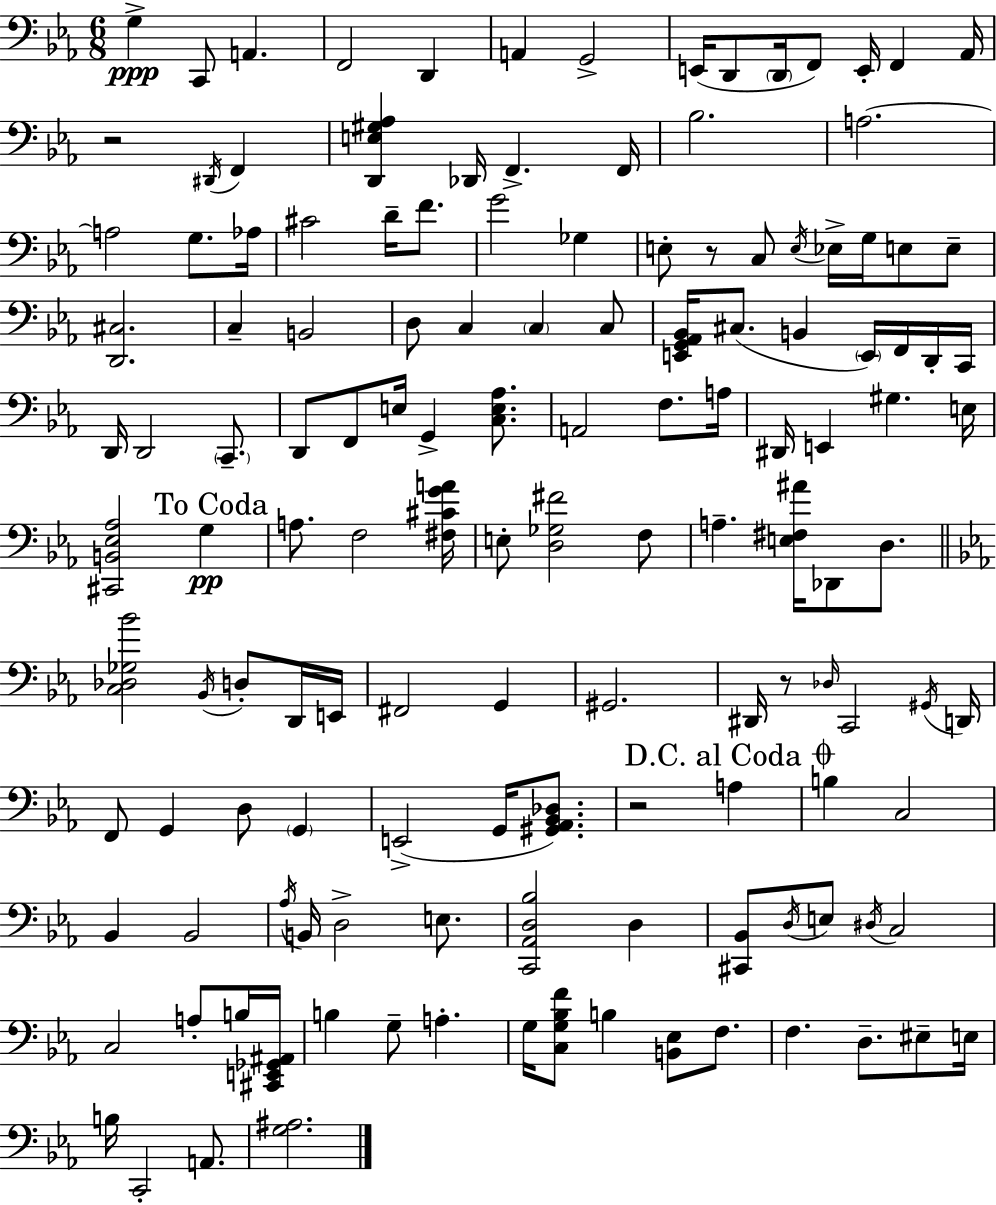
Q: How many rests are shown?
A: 4